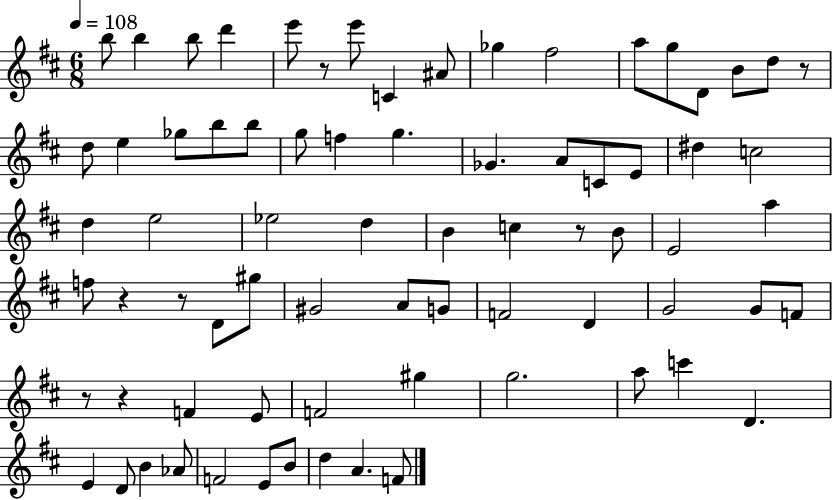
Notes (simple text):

B5/e B5/q B5/e D6/q E6/e R/e E6/e C4/q A#4/e Gb5/q F#5/h A5/e G5/e D4/e B4/e D5/e R/e D5/e E5/q Gb5/e B5/e B5/e G5/e F5/q G5/q. Gb4/q. A4/e C4/e E4/e D#5/q C5/h D5/q E5/h Eb5/h D5/q B4/q C5/q R/e B4/e E4/h A5/q F5/e R/q R/e D4/e G#5/e G#4/h A4/e G4/e F4/h D4/q G4/h G4/e F4/e R/e R/q F4/q E4/e F4/h G#5/q G5/h. A5/e C6/q D4/q. E4/q D4/e B4/q Ab4/e F4/h E4/e B4/e D5/q A4/q. F4/e